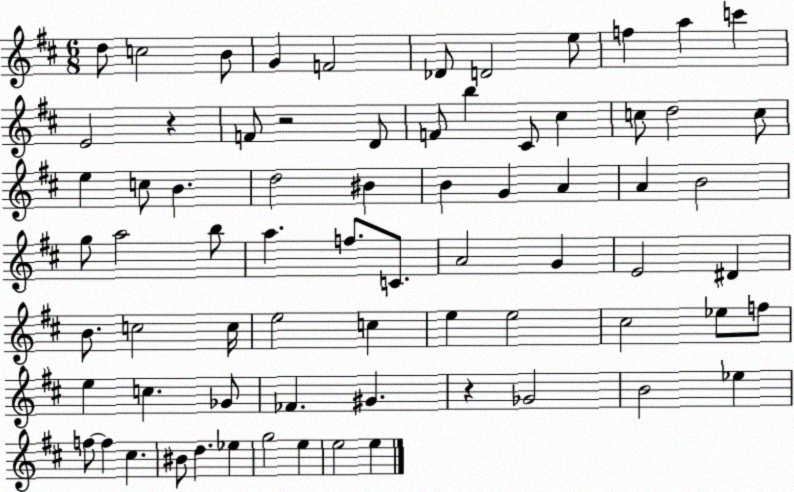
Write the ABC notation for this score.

X:1
T:
M:6/8
L:1/8
K:D
d =c4 B | G2 =F4 | _D =D4 e | =f2 a2 =c'2 |
E4 z2 | =F z4 D | =F b2 C c2 | =c d4 =c |
e2 =c B3 | d4 ^B2 | B2 G2 A2 | A2 B4 |
g a4 b | a3 =f3/2 =C3/2 | A4 G2 | E4 ^D2 |
B3/2 =c4 =c/2 | e4 =c2 | e2 e4 | c4 _e =f |
e2 =c3 _G | _F3 ^G3 | z2 _G4 | B4 _e2 |
=f- =f2 c3 | ^B d3 _e2 | g4 e2 | e4 e2 |]